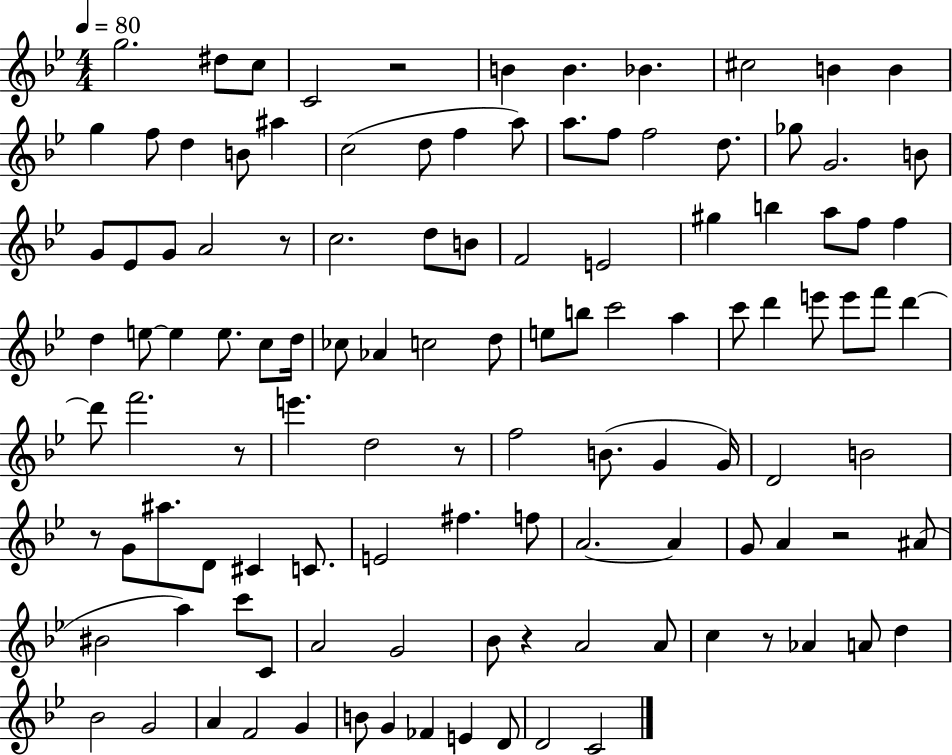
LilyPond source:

{
  \clef treble
  \numericTimeSignature
  \time 4/4
  \key bes \major
  \tempo 4 = 80
  g''2. dis''8 c''8 | c'2 r2 | b'4 b'4. bes'4. | cis''2 b'4 b'4 | \break g''4 f''8 d''4 b'8 ais''4 | c''2( d''8 f''4 a''8) | a''8. f''8 f''2 d''8. | ges''8 g'2. b'8 | \break g'8 ees'8 g'8 a'2 r8 | c''2. d''8 b'8 | f'2 e'2 | gis''4 b''4 a''8 f''8 f''4 | \break d''4 e''8~ e''4 e''8. c''8 d''16 | ces''8 aes'4 c''2 d''8 | e''8 b''8 c'''2 a''4 | c'''8 d'''4 e'''8 e'''8 f'''8 d'''4~ | \break d'''8 f'''2. r8 | e'''4. d''2 r8 | f''2 b'8.( g'4 g'16) | d'2 b'2 | \break r8 g'8 ais''8. d'8 cis'4 c'8. | e'2 fis''4. f''8 | a'2.~ a'4 | g'8 a'4 r2 ais'8( | \break bis'2 a''4) c'''8 c'8 | a'2 g'2 | bes'8 r4 a'2 a'8 | c''4 r8 aes'4 a'8 d''4 | \break bes'2 g'2 | a'4 f'2 g'4 | b'8 g'4 fes'4 e'4 d'8 | d'2 c'2 | \break \bar "|."
}